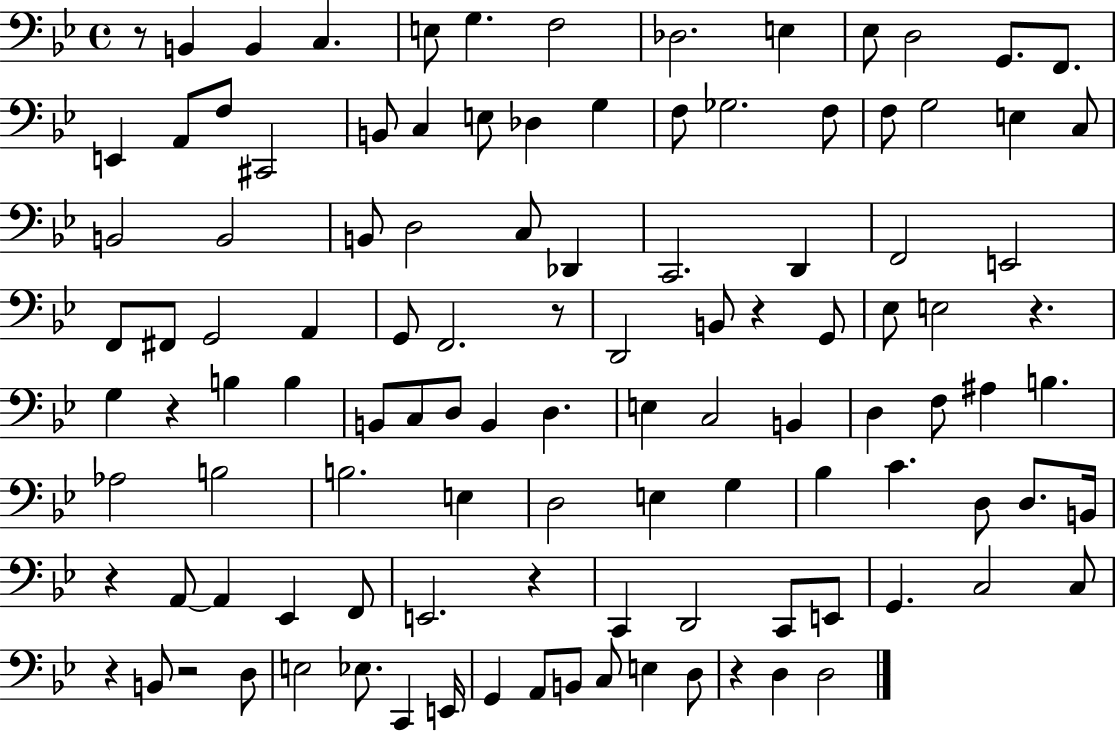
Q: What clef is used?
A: bass